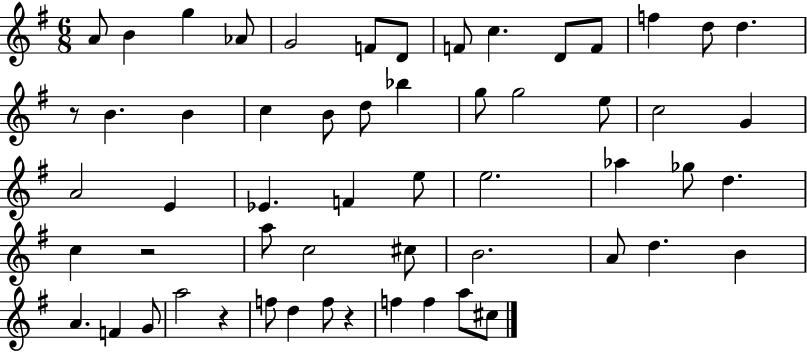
{
  \clef treble
  \numericTimeSignature
  \time 6/8
  \key g \major
  a'8 b'4 g''4 aes'8 | g'2 f'8 d'8 | f'8 c''4. d'8 f'8 | f''4 d''8 d''4. | \break r8 b'4. b'4 | c''4 b'8 d''8 bes''4 | g''8 g''2 e''8 | c''2 g'4 | \break a'2 e'4 | ees'4. f'4 e''8 | e''2. | aes''4 ges''8 d''4. | \break c''4 r2 | a''8 c''2 cis''8 | b'2. | a'8 d''4. b'4 | \break a'4. f'4 g'8 | a''2 r4 | f''8 d''4 f''8 r4 | f''4 f''4 a''8 cis''8 | \break \bar "|."
}